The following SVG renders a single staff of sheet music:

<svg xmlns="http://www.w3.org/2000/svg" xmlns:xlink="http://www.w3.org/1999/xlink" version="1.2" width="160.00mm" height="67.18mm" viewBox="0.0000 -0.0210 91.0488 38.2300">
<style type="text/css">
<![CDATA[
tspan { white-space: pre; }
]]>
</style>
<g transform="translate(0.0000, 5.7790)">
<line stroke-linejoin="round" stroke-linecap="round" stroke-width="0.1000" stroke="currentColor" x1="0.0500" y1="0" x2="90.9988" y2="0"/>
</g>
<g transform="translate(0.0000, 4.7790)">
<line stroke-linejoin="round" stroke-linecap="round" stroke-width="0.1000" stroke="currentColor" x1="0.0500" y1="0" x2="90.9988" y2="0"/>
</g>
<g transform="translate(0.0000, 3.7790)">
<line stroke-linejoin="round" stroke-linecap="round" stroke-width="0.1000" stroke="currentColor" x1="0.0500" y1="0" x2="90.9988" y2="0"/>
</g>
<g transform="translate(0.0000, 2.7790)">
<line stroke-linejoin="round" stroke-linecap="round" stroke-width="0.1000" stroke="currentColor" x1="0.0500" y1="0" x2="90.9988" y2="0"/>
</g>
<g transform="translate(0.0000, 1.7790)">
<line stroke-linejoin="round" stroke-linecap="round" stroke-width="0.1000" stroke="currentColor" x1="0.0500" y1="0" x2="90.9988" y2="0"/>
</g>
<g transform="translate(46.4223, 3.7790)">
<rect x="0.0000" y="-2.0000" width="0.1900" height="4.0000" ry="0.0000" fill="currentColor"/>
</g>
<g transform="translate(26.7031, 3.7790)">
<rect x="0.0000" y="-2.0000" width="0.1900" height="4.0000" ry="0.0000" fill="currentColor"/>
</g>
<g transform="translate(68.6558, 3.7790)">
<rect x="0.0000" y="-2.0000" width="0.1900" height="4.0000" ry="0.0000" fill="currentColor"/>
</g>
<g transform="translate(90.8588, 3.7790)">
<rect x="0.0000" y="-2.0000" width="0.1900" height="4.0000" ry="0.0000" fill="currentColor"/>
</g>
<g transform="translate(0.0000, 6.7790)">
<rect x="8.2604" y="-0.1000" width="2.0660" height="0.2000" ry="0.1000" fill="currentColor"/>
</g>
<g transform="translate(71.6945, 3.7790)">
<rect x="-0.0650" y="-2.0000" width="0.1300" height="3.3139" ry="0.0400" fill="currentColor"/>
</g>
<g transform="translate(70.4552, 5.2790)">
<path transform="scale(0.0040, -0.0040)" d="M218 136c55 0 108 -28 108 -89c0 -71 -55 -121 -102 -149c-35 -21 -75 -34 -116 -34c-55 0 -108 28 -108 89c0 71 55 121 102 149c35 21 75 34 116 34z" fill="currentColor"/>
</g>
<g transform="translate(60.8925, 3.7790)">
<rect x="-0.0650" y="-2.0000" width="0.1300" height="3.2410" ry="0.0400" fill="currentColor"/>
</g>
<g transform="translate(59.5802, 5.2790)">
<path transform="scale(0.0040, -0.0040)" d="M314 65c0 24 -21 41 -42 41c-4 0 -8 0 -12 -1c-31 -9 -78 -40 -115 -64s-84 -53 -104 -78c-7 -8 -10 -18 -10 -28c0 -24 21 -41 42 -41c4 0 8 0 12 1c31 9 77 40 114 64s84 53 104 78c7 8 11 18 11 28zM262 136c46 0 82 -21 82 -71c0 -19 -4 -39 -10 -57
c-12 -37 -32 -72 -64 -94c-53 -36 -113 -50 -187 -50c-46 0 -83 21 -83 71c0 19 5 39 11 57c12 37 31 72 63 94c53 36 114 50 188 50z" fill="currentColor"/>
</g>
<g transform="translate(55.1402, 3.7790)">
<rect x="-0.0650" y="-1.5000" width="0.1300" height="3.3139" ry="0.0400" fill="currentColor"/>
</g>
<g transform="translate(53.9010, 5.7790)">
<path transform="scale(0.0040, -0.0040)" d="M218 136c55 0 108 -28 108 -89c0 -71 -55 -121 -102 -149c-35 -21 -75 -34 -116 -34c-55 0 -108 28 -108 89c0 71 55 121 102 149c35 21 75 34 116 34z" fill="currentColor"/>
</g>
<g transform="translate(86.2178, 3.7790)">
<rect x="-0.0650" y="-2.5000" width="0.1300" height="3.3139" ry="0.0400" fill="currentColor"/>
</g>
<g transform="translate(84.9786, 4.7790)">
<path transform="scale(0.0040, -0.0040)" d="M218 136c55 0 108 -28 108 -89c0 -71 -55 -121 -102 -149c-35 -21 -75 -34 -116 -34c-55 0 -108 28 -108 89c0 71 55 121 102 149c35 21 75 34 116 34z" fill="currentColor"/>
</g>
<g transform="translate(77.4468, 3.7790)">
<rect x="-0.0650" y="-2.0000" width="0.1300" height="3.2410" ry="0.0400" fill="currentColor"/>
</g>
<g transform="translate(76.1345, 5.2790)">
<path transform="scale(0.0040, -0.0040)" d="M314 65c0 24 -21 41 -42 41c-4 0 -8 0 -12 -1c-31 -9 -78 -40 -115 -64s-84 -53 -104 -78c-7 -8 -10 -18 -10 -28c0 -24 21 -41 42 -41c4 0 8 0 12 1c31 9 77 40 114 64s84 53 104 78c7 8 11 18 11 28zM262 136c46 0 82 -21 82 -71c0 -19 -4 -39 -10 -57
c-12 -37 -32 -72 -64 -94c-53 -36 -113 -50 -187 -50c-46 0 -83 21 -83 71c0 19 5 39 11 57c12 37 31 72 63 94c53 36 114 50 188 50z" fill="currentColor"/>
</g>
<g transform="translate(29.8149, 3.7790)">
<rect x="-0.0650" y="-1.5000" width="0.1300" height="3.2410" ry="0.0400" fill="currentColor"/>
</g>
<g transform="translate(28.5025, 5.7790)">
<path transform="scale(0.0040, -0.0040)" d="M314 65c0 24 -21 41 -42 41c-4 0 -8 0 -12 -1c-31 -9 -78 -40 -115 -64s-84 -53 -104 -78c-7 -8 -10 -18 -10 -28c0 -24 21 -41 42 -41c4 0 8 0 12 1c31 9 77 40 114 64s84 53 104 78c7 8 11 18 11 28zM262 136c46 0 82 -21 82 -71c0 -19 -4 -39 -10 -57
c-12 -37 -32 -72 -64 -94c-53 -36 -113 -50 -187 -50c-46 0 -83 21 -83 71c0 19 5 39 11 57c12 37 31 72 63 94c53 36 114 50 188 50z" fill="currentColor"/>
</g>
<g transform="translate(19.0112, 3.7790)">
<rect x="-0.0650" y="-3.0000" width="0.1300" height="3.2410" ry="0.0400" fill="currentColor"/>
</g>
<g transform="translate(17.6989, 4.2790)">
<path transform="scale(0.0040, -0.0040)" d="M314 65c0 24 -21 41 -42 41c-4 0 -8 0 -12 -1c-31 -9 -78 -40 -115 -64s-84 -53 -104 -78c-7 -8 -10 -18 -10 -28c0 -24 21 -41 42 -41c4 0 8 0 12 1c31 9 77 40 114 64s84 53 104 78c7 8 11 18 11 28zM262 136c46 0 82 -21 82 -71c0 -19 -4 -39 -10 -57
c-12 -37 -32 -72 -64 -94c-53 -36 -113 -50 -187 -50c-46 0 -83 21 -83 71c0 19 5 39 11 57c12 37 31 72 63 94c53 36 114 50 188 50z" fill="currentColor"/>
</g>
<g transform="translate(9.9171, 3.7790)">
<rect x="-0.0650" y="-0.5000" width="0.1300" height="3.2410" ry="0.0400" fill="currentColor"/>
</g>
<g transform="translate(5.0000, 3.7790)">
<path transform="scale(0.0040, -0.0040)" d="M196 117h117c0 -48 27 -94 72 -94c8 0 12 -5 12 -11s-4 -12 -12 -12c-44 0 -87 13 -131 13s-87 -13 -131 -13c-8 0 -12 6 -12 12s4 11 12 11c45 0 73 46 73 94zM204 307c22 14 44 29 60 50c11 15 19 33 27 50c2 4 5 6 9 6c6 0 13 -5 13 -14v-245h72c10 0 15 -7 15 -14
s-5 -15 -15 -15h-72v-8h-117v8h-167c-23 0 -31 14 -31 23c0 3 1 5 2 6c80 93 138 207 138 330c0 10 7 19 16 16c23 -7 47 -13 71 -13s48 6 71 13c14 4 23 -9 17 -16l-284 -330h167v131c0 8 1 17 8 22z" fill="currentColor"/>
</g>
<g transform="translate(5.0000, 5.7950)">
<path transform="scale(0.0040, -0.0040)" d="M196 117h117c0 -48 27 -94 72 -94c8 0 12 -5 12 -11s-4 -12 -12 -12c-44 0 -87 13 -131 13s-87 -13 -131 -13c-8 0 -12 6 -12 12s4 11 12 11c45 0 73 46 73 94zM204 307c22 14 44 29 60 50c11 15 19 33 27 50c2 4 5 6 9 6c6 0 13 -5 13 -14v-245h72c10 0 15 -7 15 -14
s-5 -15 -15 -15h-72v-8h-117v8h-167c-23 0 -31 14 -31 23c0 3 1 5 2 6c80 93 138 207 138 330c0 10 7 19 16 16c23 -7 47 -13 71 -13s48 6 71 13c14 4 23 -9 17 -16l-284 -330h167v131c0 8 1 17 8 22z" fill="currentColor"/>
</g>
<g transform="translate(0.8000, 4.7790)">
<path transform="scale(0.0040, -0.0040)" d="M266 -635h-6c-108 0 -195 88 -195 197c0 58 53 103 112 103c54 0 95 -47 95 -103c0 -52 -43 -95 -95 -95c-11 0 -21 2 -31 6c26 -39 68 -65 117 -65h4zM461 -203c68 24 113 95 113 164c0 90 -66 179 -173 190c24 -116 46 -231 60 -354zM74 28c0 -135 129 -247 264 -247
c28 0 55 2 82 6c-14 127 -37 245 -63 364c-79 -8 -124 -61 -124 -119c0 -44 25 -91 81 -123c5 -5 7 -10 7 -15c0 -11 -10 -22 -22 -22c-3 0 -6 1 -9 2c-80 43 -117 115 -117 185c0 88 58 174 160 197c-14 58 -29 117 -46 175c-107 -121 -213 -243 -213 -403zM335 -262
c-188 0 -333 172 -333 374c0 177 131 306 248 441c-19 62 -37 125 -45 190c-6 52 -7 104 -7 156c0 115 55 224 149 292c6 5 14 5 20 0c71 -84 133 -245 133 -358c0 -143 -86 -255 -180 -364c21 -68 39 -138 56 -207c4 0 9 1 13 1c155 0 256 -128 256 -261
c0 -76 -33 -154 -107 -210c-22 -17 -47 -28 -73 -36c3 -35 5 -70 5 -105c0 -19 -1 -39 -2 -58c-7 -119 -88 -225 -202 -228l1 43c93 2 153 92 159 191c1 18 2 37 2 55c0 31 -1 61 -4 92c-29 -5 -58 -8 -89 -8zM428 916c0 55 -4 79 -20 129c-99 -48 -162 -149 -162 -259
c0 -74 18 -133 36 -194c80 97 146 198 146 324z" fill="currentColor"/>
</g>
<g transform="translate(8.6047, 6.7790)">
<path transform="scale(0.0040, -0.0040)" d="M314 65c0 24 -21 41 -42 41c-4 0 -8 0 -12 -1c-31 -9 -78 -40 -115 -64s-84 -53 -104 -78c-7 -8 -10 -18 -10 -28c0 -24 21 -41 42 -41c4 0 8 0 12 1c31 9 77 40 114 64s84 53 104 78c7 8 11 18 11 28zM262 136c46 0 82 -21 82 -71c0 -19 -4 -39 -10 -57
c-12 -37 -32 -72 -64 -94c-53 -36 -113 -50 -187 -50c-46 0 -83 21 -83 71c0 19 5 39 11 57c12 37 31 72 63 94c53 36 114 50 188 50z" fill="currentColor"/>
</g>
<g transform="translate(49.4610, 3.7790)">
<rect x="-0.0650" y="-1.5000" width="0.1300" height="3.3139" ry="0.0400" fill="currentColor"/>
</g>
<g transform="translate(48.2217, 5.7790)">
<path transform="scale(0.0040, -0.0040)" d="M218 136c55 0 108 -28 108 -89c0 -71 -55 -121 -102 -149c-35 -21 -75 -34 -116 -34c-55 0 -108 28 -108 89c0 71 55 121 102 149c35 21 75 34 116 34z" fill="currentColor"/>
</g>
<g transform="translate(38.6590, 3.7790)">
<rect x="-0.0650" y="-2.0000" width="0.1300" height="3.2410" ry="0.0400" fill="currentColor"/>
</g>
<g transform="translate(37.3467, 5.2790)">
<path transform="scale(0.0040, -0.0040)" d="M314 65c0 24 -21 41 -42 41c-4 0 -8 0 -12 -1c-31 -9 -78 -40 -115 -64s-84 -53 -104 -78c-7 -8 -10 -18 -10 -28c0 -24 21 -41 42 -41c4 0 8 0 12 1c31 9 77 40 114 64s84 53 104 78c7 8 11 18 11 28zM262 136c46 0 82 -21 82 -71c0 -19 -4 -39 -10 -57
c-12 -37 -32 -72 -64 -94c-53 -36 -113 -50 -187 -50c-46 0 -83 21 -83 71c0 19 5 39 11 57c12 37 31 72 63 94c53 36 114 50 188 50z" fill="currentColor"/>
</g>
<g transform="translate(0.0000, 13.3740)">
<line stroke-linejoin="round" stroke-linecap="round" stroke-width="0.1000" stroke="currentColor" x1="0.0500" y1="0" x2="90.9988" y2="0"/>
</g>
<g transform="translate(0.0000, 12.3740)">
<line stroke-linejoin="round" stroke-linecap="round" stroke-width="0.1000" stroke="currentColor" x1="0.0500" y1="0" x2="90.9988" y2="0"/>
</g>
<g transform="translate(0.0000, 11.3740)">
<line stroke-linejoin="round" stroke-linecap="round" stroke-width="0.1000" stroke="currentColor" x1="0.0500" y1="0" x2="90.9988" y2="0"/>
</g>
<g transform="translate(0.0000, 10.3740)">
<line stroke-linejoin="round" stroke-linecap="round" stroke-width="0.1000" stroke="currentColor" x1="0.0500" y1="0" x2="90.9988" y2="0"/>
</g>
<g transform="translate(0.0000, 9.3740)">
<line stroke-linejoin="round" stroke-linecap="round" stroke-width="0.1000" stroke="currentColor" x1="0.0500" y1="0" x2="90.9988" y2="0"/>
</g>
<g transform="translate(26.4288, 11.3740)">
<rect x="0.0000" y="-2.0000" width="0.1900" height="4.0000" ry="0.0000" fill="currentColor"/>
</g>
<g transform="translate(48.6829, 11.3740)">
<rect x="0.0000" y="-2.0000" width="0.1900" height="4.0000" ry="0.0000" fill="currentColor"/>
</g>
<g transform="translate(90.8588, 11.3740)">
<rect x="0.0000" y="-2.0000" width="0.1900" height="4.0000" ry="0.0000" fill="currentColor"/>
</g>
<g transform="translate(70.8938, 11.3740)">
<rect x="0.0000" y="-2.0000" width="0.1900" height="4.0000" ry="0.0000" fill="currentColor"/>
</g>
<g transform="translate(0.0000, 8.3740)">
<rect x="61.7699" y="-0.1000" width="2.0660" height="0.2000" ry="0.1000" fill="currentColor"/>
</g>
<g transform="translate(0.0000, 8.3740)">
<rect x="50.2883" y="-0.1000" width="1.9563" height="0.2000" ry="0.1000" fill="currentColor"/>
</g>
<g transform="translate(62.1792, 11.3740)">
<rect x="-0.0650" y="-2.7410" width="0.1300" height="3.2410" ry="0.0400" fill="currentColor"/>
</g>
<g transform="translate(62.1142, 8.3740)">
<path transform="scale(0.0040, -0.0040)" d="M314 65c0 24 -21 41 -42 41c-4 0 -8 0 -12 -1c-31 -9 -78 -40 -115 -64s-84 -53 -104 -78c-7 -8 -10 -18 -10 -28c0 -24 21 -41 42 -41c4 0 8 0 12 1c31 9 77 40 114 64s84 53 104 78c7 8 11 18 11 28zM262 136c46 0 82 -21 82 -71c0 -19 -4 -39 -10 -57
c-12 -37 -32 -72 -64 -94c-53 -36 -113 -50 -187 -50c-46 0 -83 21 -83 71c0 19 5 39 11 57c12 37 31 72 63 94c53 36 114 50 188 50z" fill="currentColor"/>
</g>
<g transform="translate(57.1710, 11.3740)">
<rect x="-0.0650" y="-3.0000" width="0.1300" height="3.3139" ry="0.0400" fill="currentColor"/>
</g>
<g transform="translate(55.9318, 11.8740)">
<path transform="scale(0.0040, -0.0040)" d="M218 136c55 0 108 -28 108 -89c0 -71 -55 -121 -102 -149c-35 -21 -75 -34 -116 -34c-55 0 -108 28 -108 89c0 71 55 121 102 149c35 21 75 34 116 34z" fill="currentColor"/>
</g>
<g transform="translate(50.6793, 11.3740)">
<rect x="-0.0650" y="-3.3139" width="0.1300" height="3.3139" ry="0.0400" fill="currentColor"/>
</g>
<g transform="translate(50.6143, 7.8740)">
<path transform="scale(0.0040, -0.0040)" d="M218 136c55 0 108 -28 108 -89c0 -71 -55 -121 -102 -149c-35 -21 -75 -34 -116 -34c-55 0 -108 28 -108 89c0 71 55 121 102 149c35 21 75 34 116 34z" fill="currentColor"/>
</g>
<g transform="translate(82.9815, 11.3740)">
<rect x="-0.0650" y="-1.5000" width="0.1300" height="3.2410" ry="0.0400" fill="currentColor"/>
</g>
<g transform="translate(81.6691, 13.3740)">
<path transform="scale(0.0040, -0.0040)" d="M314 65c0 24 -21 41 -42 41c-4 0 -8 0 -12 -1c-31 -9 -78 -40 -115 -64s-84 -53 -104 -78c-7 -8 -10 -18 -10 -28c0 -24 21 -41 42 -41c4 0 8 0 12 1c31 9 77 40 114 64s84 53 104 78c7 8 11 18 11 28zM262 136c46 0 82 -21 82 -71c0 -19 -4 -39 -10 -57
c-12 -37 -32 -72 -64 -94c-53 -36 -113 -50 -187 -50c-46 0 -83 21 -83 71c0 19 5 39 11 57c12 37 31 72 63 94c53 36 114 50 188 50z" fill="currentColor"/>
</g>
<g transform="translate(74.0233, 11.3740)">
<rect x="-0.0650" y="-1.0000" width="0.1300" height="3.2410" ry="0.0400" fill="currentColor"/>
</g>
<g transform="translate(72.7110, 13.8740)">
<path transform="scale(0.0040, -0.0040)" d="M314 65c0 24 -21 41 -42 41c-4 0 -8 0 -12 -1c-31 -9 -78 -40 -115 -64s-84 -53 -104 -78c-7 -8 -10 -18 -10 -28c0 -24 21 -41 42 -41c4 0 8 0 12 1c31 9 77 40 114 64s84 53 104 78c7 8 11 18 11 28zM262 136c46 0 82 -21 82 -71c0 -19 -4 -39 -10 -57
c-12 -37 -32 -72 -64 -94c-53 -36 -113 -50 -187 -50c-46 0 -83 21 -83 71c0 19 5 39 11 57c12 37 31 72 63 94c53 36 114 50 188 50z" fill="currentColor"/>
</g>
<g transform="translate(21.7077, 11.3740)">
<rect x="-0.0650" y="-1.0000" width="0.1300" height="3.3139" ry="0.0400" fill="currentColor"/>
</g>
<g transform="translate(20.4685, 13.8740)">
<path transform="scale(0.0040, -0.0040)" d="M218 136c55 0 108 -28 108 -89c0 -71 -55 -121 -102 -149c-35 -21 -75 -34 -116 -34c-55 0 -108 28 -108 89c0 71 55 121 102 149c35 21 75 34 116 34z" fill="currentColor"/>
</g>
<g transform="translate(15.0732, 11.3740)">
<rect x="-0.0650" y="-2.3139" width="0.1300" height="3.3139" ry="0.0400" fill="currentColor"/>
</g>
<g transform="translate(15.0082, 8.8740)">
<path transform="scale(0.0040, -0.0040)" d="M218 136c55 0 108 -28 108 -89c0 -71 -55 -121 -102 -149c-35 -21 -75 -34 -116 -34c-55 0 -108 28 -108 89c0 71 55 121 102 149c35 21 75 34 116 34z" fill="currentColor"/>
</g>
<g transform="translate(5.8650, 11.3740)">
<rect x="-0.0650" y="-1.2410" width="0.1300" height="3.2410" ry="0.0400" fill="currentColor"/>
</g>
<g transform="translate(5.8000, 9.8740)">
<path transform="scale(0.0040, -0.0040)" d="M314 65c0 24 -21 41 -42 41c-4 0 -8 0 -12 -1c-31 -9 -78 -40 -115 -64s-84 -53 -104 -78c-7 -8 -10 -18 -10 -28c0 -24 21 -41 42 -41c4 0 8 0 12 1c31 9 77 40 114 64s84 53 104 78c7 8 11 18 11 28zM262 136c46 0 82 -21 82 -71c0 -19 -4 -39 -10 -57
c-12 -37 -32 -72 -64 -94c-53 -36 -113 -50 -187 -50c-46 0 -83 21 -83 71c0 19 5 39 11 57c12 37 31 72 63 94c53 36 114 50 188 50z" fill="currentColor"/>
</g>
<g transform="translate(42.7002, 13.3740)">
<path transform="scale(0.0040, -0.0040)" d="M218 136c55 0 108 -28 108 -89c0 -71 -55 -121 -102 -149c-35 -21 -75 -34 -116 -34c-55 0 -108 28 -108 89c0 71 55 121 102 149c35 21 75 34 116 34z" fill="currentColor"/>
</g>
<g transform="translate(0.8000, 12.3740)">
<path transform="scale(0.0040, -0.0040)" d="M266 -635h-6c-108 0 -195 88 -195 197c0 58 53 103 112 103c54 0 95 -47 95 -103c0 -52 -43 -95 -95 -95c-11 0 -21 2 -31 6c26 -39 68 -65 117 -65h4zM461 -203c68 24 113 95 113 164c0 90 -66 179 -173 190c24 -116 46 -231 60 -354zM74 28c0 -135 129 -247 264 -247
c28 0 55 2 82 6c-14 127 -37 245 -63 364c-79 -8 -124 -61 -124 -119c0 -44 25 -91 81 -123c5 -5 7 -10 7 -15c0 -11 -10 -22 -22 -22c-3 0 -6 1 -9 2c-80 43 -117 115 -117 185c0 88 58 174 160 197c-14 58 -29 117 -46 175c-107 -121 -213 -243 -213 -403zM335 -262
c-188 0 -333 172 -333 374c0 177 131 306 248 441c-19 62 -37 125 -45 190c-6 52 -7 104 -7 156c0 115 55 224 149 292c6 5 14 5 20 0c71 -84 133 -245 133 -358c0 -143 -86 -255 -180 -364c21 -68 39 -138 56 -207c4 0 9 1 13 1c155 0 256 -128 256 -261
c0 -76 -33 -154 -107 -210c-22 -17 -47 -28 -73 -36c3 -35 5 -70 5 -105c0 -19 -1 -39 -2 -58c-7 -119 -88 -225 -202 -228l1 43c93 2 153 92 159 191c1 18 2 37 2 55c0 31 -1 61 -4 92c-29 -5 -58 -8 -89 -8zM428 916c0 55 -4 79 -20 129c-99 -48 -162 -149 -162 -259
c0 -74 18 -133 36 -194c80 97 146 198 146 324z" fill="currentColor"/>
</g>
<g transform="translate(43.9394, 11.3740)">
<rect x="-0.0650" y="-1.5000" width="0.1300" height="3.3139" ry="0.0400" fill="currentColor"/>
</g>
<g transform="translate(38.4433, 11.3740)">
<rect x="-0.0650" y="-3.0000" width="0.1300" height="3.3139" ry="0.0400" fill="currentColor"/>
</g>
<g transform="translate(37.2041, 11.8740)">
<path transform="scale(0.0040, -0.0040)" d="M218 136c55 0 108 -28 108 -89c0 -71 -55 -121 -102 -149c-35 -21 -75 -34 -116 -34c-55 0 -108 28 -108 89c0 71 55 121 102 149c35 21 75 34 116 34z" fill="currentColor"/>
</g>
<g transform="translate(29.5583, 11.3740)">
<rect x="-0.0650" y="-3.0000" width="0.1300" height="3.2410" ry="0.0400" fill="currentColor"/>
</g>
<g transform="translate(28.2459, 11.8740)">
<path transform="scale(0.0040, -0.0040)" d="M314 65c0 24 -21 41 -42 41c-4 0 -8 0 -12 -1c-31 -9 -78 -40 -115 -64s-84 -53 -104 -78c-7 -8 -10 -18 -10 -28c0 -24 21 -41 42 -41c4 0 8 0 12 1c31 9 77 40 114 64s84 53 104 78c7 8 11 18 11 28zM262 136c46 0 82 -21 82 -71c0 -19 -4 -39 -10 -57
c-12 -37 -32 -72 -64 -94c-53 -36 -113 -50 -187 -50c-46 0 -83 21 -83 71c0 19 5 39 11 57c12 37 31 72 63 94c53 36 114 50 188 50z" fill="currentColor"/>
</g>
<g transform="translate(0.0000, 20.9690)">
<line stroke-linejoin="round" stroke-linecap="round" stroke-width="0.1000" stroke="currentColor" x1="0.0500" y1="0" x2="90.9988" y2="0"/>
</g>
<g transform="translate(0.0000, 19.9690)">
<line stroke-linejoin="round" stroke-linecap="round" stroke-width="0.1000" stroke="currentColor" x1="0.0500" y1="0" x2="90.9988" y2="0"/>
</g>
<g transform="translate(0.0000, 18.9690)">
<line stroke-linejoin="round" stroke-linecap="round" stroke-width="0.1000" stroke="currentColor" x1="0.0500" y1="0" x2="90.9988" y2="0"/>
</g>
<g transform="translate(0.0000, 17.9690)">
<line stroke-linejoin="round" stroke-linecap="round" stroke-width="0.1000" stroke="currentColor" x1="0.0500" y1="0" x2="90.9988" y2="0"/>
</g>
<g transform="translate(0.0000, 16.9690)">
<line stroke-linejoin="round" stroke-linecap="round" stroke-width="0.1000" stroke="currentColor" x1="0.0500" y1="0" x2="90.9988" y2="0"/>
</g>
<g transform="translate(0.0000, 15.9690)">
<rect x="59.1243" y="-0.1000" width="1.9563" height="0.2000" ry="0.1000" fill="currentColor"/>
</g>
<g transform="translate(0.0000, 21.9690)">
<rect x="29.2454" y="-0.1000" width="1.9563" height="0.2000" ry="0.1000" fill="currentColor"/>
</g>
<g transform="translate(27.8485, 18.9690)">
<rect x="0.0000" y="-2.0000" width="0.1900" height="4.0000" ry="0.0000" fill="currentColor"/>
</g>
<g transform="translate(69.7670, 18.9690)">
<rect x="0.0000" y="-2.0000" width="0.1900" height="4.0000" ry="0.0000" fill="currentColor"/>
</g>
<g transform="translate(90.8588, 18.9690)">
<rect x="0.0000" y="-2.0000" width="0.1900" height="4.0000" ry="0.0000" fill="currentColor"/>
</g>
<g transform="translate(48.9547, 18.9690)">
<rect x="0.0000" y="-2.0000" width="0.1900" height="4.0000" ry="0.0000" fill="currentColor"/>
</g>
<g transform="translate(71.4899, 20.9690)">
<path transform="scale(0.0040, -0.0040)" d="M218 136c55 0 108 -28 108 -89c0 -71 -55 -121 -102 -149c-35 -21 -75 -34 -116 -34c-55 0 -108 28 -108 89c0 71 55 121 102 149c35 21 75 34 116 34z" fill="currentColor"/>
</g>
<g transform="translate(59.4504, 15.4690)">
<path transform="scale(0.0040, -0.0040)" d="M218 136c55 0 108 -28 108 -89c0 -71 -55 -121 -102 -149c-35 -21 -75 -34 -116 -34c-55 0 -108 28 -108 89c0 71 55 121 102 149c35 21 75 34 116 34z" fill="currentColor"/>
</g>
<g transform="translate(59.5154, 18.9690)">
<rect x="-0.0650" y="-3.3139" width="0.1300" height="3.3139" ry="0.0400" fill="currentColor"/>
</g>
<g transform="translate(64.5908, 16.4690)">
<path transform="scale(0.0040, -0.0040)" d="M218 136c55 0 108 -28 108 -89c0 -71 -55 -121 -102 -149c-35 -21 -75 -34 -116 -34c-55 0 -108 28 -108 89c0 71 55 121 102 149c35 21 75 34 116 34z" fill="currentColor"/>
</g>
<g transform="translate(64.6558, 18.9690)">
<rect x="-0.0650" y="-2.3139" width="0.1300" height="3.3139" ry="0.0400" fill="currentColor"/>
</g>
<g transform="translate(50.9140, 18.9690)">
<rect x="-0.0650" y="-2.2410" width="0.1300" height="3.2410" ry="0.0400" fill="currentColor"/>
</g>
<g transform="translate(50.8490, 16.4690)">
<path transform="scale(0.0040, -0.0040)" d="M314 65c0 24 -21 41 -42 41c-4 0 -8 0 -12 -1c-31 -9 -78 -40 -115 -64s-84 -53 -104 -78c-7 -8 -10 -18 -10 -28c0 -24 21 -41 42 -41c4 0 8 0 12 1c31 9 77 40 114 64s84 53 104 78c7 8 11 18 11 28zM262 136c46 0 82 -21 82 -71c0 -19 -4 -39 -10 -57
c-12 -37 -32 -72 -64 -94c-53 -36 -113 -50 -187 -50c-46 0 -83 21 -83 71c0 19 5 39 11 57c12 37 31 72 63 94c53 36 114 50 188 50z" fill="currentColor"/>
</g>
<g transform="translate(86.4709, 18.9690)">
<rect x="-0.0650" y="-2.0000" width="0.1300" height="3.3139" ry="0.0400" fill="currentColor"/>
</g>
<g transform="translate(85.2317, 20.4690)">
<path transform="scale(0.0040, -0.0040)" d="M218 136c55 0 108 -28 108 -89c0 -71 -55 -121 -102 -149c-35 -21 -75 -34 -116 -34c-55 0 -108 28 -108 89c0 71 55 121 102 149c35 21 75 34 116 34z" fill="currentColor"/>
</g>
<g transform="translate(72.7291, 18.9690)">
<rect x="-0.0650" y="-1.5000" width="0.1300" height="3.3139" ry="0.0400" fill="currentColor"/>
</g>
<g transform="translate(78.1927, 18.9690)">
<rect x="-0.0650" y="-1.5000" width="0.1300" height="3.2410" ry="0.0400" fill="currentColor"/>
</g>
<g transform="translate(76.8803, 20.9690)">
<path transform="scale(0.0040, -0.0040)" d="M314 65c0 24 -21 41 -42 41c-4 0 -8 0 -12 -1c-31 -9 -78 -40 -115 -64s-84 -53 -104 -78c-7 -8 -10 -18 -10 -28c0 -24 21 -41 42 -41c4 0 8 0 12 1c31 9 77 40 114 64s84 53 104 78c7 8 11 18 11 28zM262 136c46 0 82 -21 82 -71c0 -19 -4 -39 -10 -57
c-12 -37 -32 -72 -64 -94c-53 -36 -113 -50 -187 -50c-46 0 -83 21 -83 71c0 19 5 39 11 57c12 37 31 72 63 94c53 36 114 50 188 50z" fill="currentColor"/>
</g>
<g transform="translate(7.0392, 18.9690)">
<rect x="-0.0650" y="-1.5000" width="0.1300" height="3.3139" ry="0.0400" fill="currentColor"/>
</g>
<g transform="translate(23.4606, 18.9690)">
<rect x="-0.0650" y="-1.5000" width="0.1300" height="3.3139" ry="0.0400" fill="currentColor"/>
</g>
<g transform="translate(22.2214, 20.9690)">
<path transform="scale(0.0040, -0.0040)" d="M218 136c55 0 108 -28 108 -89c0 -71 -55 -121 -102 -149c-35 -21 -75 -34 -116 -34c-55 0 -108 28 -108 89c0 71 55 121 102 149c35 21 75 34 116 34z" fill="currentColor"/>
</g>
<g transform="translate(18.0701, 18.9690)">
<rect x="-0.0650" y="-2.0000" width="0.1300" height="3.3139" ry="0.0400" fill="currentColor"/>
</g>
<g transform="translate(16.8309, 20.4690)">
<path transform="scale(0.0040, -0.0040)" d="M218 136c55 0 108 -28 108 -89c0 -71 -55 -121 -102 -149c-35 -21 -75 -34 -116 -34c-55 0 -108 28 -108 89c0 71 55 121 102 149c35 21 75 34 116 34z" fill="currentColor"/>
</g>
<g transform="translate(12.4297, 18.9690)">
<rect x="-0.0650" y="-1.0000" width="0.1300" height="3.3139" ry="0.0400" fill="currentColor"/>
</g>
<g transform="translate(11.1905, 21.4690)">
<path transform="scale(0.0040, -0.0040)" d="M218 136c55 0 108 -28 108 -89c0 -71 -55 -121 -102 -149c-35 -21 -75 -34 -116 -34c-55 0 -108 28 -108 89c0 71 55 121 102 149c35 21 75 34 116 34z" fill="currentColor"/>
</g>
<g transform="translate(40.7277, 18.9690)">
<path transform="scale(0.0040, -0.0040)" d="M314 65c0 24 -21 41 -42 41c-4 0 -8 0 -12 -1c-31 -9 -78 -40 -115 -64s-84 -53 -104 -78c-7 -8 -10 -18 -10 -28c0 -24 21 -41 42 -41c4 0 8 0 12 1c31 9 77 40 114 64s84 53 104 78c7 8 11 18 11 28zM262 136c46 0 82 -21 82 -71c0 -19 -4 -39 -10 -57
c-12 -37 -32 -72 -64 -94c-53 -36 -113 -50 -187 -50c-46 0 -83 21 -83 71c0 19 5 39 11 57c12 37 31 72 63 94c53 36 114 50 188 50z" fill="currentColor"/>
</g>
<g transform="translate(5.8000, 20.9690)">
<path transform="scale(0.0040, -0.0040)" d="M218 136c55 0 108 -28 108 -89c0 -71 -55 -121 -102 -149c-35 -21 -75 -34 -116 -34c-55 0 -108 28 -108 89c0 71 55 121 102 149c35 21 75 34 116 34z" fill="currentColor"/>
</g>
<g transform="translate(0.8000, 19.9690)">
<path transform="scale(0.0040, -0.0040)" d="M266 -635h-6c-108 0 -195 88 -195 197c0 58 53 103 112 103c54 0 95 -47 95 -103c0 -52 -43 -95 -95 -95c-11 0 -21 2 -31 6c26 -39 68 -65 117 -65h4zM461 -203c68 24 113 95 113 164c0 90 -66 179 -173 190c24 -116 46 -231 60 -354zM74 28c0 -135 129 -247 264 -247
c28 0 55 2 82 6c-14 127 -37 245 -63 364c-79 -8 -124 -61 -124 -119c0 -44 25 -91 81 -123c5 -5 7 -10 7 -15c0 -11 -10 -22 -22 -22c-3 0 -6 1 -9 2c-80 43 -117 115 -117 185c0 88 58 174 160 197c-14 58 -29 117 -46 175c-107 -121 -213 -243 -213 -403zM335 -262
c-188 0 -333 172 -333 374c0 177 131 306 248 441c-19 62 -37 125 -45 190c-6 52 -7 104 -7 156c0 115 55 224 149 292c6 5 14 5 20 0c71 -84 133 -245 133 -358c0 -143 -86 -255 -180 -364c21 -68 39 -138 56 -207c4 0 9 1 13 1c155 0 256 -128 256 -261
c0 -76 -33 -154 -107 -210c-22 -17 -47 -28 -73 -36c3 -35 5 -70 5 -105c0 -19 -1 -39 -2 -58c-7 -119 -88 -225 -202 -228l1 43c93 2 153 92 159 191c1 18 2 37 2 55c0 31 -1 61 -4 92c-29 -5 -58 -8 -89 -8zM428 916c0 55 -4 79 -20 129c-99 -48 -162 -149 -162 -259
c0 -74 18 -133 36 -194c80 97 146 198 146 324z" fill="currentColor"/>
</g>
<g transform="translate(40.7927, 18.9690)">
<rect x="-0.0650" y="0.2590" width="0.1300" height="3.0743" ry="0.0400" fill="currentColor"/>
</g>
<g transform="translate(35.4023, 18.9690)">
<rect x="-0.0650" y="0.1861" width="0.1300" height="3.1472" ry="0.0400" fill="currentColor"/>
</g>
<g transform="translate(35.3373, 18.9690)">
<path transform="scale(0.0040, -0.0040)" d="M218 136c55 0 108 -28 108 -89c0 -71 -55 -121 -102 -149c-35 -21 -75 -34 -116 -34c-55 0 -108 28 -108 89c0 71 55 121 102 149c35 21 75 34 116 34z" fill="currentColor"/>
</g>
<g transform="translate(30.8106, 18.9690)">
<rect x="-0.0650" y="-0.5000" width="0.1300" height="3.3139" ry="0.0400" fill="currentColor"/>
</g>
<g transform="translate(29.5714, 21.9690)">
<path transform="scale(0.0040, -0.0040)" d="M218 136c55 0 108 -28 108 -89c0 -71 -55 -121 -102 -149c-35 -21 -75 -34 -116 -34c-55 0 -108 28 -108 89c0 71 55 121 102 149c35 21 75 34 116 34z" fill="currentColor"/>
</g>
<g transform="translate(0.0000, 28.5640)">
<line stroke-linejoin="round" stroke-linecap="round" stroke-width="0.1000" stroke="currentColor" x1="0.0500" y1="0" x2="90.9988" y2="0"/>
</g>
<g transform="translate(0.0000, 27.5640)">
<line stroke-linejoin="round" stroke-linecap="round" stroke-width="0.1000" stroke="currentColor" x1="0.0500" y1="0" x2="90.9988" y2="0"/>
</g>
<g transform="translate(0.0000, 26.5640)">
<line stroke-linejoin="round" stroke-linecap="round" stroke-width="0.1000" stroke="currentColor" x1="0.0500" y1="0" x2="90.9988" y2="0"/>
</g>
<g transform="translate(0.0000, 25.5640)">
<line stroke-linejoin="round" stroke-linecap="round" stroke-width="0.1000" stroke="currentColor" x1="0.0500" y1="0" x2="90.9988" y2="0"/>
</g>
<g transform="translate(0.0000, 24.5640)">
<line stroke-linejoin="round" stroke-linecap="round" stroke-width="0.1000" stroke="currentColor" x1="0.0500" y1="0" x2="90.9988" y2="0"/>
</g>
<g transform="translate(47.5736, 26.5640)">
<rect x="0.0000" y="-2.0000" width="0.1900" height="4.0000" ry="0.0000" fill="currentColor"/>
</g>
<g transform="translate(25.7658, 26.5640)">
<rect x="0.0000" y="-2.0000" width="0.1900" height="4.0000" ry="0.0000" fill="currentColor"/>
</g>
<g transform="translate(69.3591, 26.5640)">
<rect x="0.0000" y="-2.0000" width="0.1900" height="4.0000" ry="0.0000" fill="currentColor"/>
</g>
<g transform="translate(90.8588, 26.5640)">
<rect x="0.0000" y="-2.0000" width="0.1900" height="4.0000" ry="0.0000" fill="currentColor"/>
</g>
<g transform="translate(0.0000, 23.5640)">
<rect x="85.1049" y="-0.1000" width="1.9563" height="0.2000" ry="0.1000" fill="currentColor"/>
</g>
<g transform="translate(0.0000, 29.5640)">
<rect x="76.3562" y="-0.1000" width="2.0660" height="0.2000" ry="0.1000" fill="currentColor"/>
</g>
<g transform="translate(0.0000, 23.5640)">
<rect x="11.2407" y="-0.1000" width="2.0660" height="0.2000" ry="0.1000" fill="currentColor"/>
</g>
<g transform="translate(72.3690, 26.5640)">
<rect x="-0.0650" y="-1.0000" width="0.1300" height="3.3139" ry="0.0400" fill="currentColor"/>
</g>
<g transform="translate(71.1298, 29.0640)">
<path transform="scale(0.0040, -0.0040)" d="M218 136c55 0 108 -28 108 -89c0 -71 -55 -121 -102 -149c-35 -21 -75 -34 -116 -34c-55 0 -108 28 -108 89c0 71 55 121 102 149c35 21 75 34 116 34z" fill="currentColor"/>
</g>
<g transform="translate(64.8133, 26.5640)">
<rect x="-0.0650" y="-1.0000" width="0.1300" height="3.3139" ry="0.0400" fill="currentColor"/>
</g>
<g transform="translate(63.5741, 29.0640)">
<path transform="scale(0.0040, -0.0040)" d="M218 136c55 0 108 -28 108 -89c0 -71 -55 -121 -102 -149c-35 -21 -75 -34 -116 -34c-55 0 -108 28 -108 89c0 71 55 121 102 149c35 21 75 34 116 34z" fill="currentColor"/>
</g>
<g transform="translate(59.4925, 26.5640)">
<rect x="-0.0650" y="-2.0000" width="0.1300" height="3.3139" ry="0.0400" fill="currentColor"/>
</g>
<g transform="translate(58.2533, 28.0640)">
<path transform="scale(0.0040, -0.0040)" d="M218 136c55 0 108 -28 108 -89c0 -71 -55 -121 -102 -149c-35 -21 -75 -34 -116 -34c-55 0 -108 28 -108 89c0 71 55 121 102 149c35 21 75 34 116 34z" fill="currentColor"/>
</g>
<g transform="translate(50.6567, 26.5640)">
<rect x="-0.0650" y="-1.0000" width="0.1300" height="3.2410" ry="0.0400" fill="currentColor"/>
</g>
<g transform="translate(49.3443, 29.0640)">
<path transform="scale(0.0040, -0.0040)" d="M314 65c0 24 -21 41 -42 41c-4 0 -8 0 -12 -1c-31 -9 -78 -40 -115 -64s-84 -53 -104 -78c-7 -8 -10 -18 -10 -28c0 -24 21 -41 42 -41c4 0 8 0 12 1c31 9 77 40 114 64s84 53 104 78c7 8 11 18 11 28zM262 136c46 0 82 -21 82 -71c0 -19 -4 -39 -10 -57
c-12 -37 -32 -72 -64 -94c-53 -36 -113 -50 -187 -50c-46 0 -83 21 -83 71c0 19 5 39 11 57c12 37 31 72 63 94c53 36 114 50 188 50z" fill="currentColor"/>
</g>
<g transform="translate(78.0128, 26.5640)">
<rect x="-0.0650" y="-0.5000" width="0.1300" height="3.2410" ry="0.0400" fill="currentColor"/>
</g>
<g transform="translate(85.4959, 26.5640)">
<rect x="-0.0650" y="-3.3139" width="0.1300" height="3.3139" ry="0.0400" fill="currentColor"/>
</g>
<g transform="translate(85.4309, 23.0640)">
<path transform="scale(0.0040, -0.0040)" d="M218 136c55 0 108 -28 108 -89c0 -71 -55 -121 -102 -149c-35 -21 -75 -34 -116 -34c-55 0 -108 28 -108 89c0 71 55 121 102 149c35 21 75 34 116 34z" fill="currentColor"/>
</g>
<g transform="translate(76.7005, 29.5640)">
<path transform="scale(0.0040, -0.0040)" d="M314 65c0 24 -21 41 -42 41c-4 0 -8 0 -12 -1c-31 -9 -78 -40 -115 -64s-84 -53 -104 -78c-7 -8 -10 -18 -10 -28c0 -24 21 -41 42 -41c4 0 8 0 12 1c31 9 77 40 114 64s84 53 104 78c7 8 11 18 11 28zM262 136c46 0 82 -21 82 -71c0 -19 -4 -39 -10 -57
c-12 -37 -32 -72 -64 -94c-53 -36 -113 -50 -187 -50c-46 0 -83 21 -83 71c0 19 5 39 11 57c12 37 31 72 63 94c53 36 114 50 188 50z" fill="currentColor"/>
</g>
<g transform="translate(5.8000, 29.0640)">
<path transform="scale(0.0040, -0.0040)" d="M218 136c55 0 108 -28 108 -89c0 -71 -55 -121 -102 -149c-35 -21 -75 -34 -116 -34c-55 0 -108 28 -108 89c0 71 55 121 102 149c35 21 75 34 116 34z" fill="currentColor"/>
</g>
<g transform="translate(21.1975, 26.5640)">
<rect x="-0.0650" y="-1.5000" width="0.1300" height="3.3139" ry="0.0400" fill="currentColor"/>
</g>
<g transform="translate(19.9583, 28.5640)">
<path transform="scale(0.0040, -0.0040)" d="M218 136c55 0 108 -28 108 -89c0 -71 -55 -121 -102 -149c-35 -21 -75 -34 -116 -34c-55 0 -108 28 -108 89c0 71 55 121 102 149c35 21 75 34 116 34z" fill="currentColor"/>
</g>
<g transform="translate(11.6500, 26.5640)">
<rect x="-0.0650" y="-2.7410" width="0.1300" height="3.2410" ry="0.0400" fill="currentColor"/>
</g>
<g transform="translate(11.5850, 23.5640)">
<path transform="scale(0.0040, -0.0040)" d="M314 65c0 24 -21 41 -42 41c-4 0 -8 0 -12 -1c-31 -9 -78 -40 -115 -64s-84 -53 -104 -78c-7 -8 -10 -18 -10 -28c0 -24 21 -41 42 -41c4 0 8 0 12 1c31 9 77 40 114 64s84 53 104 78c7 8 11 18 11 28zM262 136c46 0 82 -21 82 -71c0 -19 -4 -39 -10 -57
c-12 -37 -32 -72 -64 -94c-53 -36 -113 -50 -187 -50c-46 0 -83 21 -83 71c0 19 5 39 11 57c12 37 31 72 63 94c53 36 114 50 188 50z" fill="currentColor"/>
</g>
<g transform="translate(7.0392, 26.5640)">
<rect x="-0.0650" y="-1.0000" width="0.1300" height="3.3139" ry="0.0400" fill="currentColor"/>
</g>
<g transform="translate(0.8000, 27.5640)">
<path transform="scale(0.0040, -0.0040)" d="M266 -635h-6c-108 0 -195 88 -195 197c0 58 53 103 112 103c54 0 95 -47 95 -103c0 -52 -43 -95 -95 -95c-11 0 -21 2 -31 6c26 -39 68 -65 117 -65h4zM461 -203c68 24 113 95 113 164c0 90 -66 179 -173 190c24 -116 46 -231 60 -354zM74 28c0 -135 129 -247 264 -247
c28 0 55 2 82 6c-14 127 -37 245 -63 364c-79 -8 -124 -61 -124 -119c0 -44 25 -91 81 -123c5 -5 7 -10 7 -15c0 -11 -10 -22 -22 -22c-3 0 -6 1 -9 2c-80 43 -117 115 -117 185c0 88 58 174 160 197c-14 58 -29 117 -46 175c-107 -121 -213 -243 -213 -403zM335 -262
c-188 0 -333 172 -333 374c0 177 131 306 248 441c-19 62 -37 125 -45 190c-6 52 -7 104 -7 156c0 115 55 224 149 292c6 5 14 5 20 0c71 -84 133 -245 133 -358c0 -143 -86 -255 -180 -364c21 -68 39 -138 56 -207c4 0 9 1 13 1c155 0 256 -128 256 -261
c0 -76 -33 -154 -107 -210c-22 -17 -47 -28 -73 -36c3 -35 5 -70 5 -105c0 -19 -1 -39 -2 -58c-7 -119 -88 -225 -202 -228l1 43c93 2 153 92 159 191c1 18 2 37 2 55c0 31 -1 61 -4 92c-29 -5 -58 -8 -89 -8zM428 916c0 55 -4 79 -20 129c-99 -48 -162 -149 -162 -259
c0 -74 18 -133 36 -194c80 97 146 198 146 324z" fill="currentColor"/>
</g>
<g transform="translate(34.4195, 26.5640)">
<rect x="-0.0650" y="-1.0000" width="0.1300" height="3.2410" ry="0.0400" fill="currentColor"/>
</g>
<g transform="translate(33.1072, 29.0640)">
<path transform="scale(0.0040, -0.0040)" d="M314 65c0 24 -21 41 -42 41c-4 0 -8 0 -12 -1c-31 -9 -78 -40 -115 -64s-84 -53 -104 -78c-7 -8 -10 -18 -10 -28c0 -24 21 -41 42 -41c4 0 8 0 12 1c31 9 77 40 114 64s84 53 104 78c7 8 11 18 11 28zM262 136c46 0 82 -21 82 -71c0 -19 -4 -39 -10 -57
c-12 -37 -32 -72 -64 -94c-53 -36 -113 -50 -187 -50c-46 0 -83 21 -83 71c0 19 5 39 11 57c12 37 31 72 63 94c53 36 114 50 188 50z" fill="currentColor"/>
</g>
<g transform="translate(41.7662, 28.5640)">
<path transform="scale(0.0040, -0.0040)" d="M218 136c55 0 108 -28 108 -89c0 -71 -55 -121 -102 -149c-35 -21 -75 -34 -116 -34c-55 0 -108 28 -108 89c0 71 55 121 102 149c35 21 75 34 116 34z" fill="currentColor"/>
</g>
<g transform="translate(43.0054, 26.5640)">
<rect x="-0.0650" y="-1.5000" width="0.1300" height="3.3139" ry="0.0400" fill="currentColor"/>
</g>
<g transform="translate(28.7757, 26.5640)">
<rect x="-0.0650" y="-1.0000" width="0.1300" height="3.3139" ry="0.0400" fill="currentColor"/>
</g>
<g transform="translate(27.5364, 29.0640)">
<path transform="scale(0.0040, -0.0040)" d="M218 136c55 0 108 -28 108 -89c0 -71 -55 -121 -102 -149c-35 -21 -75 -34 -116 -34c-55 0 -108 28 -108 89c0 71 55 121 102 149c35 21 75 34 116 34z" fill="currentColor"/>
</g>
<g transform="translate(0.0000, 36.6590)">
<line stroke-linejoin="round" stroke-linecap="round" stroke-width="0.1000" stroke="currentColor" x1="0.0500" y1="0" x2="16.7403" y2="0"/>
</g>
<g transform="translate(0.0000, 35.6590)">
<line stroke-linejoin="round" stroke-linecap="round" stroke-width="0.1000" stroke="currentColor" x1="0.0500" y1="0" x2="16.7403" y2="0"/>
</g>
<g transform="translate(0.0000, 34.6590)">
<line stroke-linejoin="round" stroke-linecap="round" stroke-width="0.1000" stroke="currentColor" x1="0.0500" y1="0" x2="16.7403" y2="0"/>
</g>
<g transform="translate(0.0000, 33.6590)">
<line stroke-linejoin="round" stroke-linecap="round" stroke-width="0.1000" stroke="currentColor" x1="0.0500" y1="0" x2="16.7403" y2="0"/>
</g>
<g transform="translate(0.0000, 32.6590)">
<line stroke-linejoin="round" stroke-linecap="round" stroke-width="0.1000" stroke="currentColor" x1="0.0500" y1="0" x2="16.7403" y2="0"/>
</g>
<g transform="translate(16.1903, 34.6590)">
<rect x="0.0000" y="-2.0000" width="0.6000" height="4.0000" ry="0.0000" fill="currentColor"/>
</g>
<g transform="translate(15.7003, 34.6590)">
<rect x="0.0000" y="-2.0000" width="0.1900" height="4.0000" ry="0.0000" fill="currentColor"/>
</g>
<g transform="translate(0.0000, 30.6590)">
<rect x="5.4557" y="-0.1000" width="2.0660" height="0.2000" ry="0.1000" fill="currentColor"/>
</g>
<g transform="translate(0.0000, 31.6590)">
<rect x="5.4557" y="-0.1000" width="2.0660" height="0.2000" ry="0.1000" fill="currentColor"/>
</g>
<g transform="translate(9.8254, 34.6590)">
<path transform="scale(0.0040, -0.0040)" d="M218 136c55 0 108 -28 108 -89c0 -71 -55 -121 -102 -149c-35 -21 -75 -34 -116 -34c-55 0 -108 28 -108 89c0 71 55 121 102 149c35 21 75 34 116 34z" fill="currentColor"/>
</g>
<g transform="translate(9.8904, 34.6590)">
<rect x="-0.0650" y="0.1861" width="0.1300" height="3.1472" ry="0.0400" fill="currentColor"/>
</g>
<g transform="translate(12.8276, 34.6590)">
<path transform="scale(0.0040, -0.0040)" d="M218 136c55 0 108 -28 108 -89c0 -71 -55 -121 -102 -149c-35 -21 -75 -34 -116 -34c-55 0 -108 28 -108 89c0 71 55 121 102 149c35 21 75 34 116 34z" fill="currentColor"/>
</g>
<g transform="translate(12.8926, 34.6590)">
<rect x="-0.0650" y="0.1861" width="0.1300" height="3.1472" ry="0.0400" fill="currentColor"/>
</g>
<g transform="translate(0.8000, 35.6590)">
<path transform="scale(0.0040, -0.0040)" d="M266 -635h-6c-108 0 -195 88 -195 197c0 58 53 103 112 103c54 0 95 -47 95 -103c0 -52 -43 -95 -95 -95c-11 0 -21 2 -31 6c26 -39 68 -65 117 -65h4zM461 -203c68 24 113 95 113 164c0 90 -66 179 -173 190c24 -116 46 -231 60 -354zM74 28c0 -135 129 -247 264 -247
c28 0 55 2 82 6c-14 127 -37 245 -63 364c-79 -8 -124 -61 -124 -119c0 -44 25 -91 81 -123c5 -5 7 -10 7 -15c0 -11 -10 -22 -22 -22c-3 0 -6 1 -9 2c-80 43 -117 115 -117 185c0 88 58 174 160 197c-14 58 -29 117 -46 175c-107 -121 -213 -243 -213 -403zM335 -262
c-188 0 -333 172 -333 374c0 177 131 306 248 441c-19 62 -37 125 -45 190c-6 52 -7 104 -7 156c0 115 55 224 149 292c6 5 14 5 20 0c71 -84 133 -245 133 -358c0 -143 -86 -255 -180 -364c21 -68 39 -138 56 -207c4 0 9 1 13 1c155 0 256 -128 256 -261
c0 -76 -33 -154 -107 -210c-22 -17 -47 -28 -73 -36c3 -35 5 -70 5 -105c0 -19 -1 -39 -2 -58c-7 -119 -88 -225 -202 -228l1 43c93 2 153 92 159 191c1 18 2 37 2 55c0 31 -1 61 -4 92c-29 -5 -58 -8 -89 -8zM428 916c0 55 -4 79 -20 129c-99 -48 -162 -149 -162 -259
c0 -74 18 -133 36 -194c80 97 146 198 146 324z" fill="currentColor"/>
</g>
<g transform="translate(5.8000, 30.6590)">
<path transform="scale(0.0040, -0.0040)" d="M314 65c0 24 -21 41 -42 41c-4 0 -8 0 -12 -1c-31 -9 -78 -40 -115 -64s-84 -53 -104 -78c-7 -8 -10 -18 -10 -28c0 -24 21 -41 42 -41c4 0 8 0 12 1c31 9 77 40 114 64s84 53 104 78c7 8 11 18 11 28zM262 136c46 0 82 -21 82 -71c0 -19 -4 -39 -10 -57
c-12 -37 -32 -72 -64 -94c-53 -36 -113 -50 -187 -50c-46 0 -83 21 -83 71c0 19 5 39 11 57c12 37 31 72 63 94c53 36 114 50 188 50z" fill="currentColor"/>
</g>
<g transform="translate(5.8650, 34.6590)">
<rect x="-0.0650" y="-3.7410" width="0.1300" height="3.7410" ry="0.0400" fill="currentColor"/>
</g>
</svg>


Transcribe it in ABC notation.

X:1
T:
M:4/4
L:1/8
K:C
C4 A4 | E4 F4 | E2 E2 F4 | F2 F4 G2 |
e4 g2 D2 | A4 A2 E2 | b2 A2 a4 | D4 E4 |
E2 D2 F2 E2 | C2 B2 B4 | g4 b2 g2 | E2 E4 F2 |
D2 a4 E2 | D2 D4 E2 | D4 F2 D2 | D2 C4 b2 |
c'4 B2 B2 |]